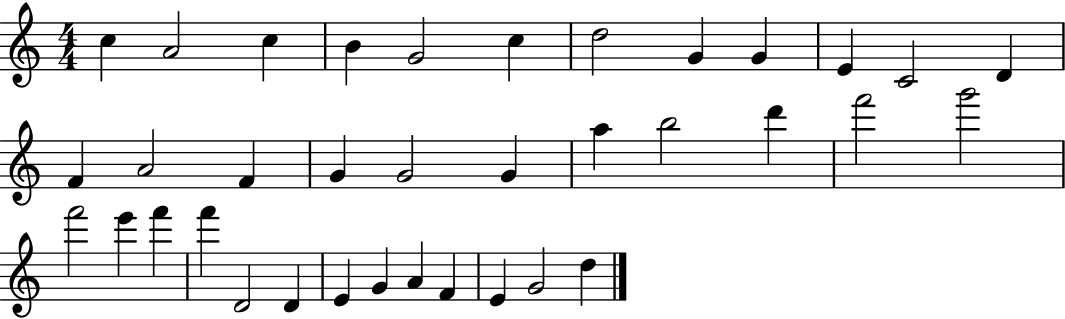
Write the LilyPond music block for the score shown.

{
  \clef treble
  \numericTimeSignature
  \time 4/4
  \key c \major
  c''4 a'2 c''4 | b'4 g'2 c''4 | d''2 g'4 g'4 | e'4 c'2 d'4 | \break f'4 a'2 f'4 | g'4 g'2 g'4 | a''4 b''2 d'''4 | f'''2 g'''2 | \break f'''2 e'''4 f'''4 | f'''4 d'2 d'4 | e'4 g'4 a'4 f'4 | e'4 g'2 d''4 | \break \bar "|."
}